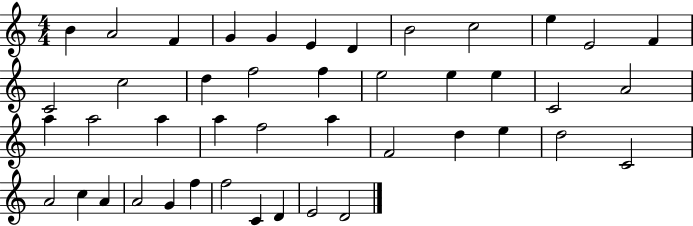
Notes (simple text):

B4/q A4/h F4/q G4/q G4/q E4/q D4/q B4/h C5/h E5/q E4/h F4/q C4/h C5/h D5/q F5/h F5/q E5/h E5/q E5/q C4/h A4/h A5/q A5/h A5/q A5/q F5/h A5/q F4/h D5/q E5/q D5/h C4/h A4/h C5/q A4/q A4/h G4/q F5/q F5/h C4/q D4/q E4/h D4/h